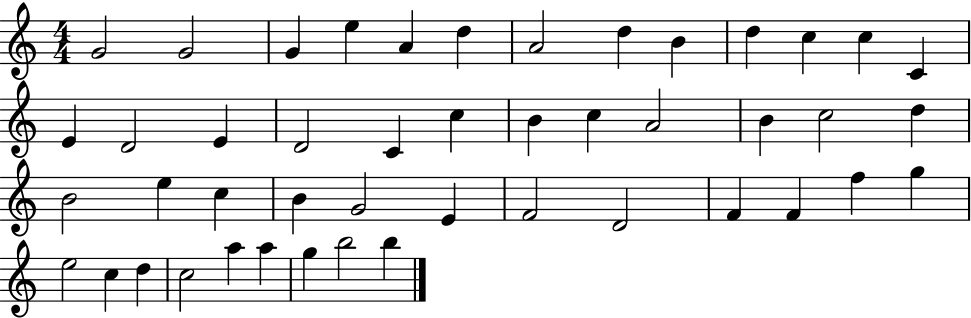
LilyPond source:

{
  \clef treble
  \numericTimeSignature
  \time 4/4
  \key c \major
  g'2 g'2 | g'4 e''4 a'4 d''4 | a'2 d''4 b'4 | d''4 c''4 c''4 c'4 | \break e'4 d'2 e'4 | d'2 c'4 c''4 | b'4 c''4 a'2 | b'4 c''2 d''4 | \break b'2 e''4 c''4 | b'4 g'2 e'4 | f'2 d'2 | f'4 f'4 f''4 g''4 | \break e''2 c''4 d''4 | c''2 a''4 a''4 | g''4 b''2 b''4 | \bar "|."
}